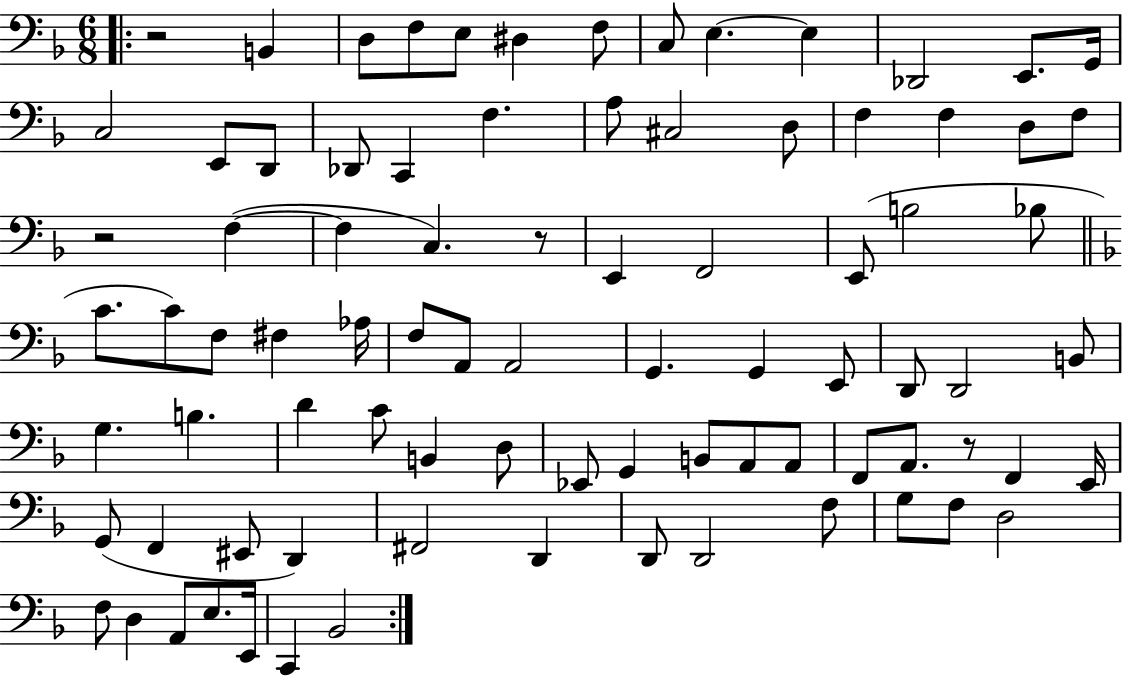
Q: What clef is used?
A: bass